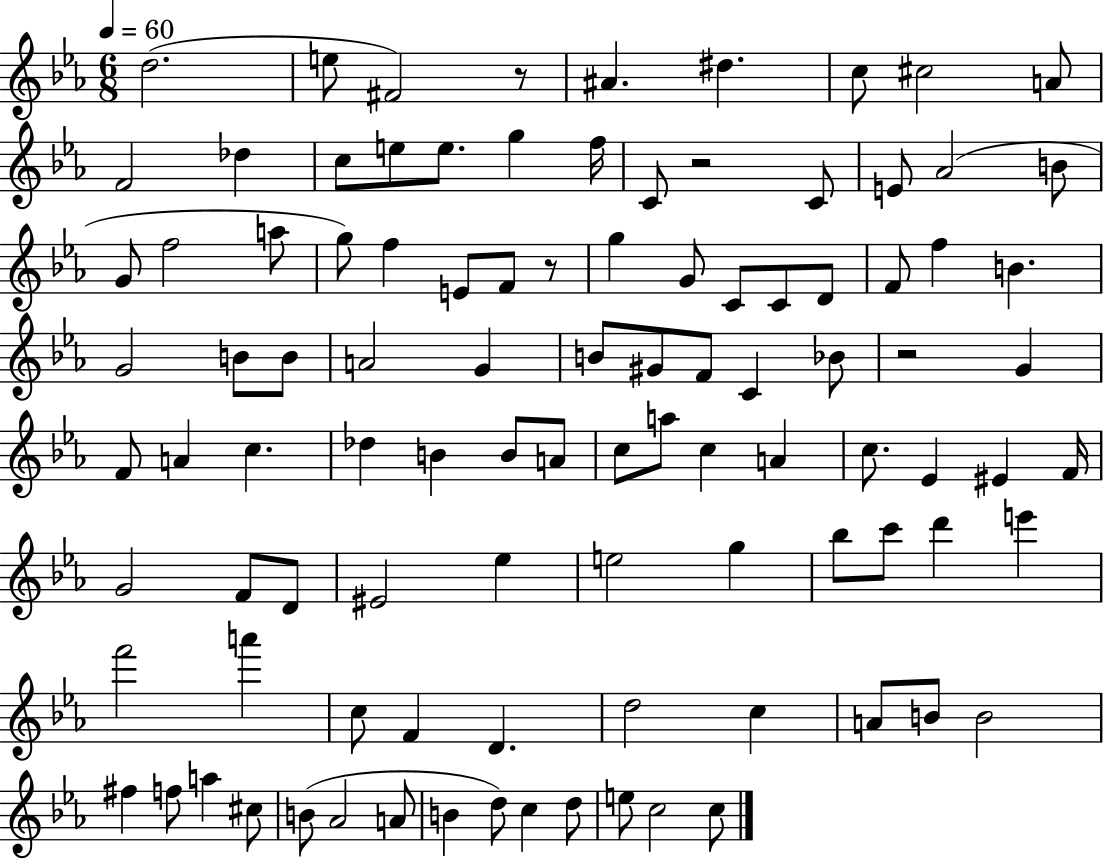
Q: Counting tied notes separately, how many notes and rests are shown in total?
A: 100